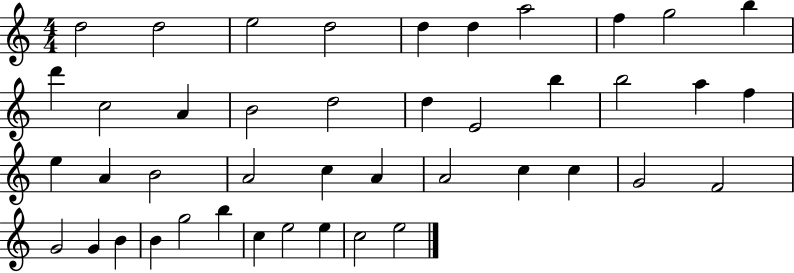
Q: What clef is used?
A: treble